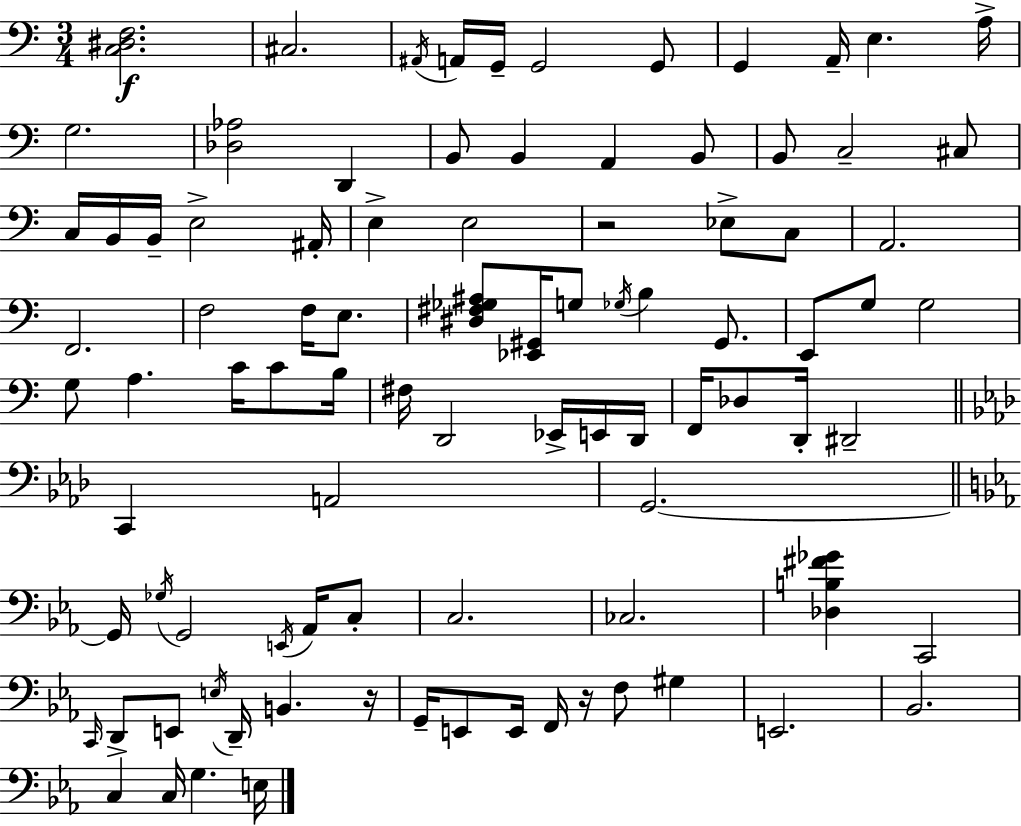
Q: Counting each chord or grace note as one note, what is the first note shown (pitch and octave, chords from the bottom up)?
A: [C3,D#3,F3]